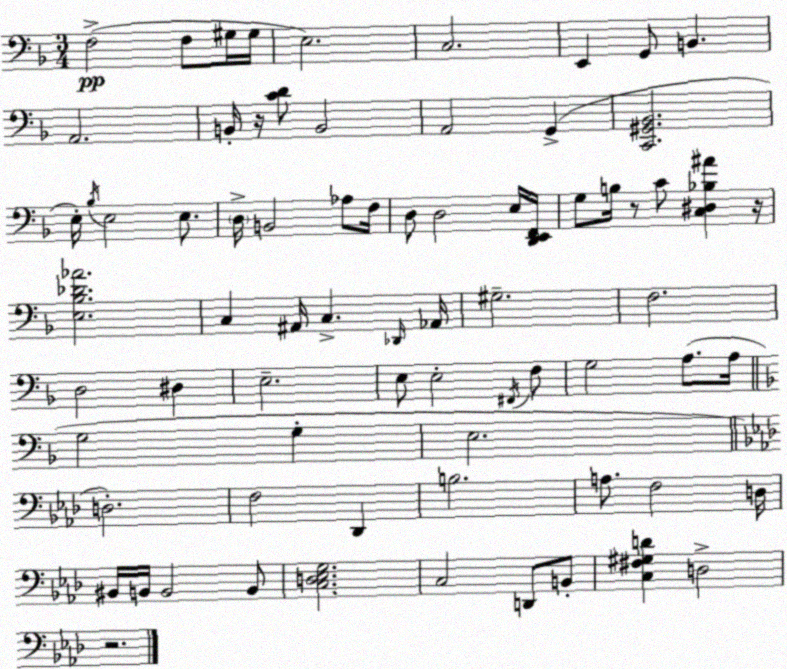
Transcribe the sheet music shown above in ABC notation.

X:1
T:
M:3/4
L:1/8
K:F clef=bass
(!pp!!accent!F,4 F, ^G,/2 ^G,/2 | E,6) | C,6 | E,,2 G,, =B,,3 |
A,,6 | .=B,,/2 z/2 [CD] =B,,4 | A,,4 (!accent!G,,2 | [C,,^G,,B,,]6 |
.E,/2) {/B,/2} E,4 E,3/2 | !accent!D,/2 =B,,4 _A, F,/2 | D, D,4 E,/2 [D,,E,,F,,]/2 | G, =B,/2 z C [C,^D,_B,^A]2 z/2 |
[E,B,_D_A]6 | C,2 ^A,,/2 !accent!C,3 {_D,,/2} _A,,/2 | !tenuto!^G,6 | F,6 |
D,4 ^D,2 | !tenuto!E,6 | E, .E,4 {/^F,,/2} =F, | G,4 (A,3/2 A,/2 ||
K:F clef=bass
G,4 .G,2 | E,6 ||
K:Fm clef=bass
.=D,6) | F,4 D,,2 | =B,6 | =A,3/2 F,4 =D,/2 |
^B,,/2 =B,,/2 =B,,4 =B,, | [C,=D,E,G,]6 | C,4 =D,, .=B,, | [C,^F,^G,=D]2 !accent!=D,4 |
z6 |]